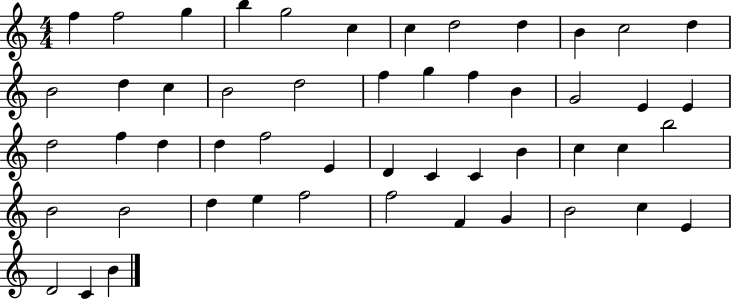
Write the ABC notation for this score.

X:1
T:
M:4/4
L:1/8
K:C
f2 f4 g2 | b2 g4 c2 | c2 d4 d2 | B2 c4 d2 |
B4 d2 c2 | B4 d4 | f2 g2 f2 B2 | G4 E2 E2 |
d4 f2 d2 | d2 f4 E2 | D2 C2 C2 B2 | c2 c2 b4 |
B4 B4 | d2 e2 f4 | f4 F2 G2 | B4 c2 E2 |
D4 C2 B2 |]